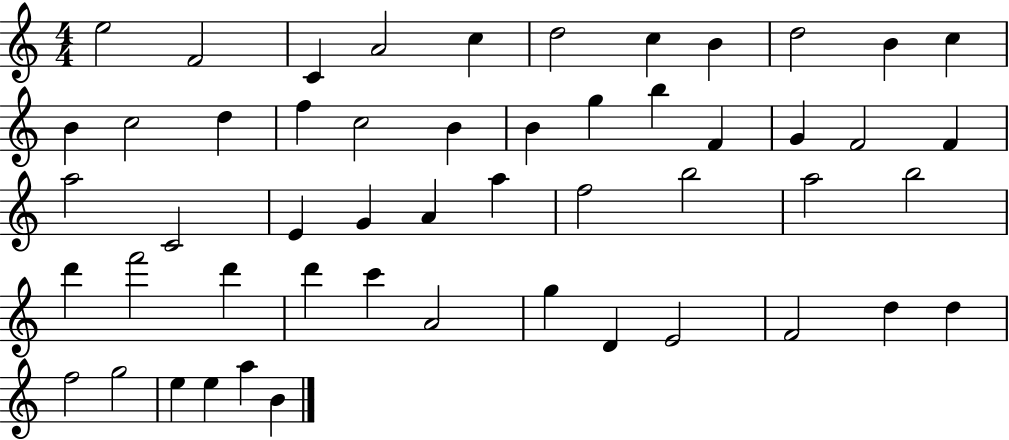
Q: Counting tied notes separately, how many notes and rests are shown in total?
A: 52